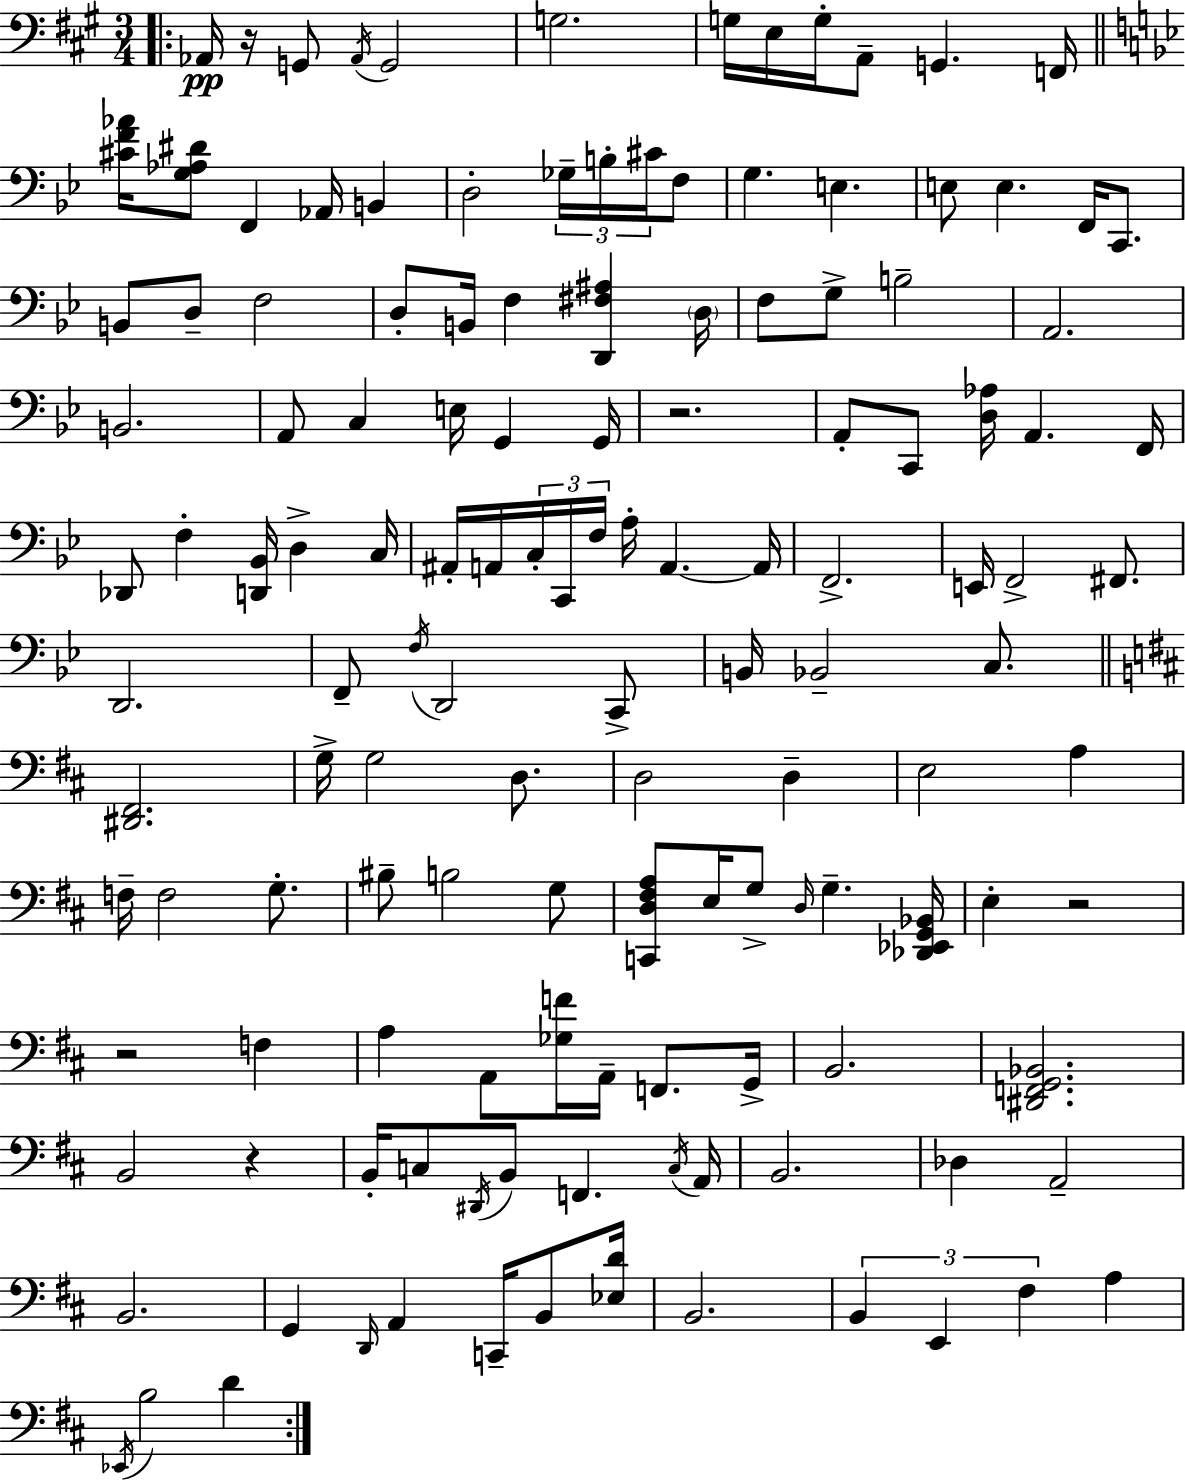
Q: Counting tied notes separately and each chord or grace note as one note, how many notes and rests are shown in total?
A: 136